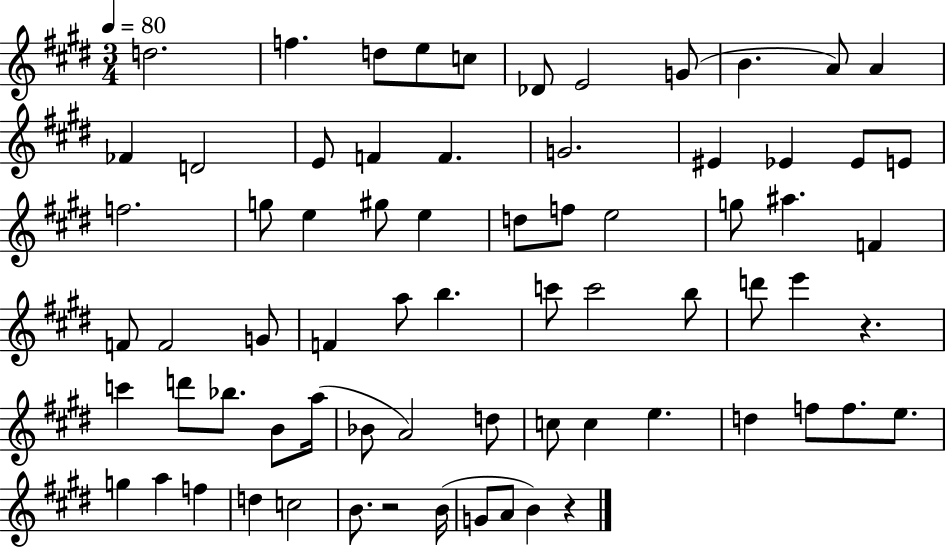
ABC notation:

X:1
T:
M:3/4
L:1/8
Q:1/4=80
K:E
=d6 | =f3 =d e =c | _D E4 (=G | B3 A) A2 |
_F2 =D4 | E =F2 =F3 | =G6 | ^E2 _E2 _E =E |
=f6 | =g e2 ^g e2 | =d =f e4 | =g ^a3 =F2 |
=F =F4 =G | =F2 a b3 | =c' =c'4 b | =d' e'2 z3 |
=c'2 =d' _b3/2 =B (a/2 | _B A4) =d | =c =c2 e3 | =d2 =f =f3/2 e3/2 |
=g2 a2 =f2 | =d2 =c4 | B3/2 z4 (B/2 | =G A B2) z2 |]